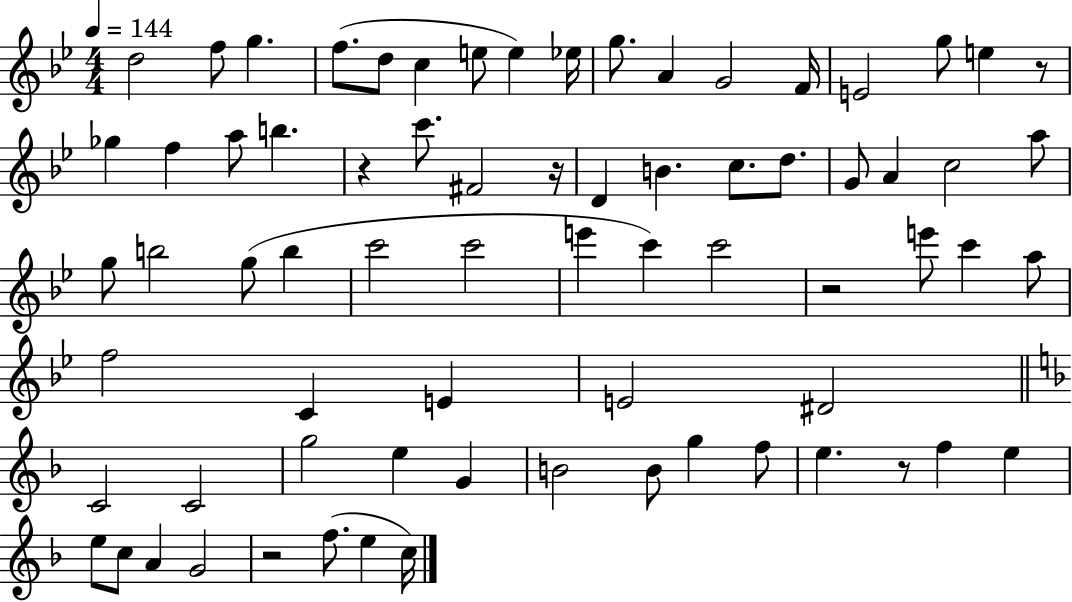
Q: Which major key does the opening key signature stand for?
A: Bb major